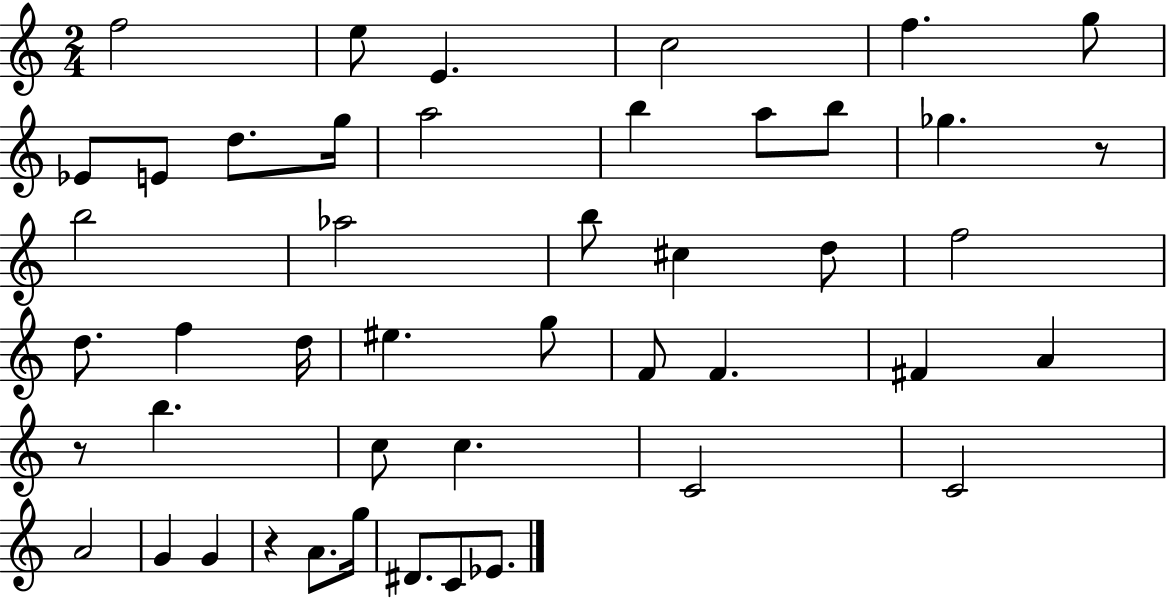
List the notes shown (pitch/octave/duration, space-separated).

F5/h E5/e E4/q. C5/h F5/q. G5/e Eb4/e E4/e D5/e. G5/s A5/h B5/q A5/e B5/e Gb5/q. R/e B5/h Ab5/h B5/e C#5/q D5/e F5/h D5/e. F5/q D5/s E#5/q. G5/e F4/e F4/q. F#4/q A4/q R/e B5/q. C5/e C5/q. C4/h C4/h A4/h G4/q G4/q R/q A4/e. G5/s D#4/e. C4/e Eb4/e.